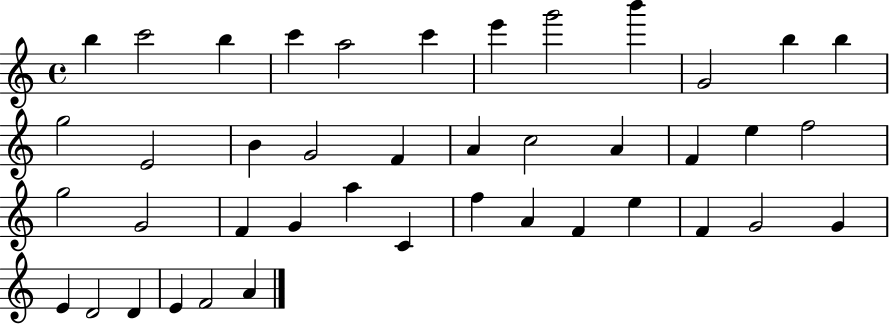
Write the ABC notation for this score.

X:1
T:
M:C
L:1/8
K:C
b2 c'4 b2 | c'2 a4 c'2 | e'2 g'4 b'2 | G4 b2 b2 |
g4 E4 | B2 G4 F2 | A2 c4 A2 | F2 e2 f4 |
g4 G4 | F2 G2 a2 C2 | f2 A2 F2 e2 | F2 G4 G2 |
E2 D4 D2 | E2 F4 A2 |]